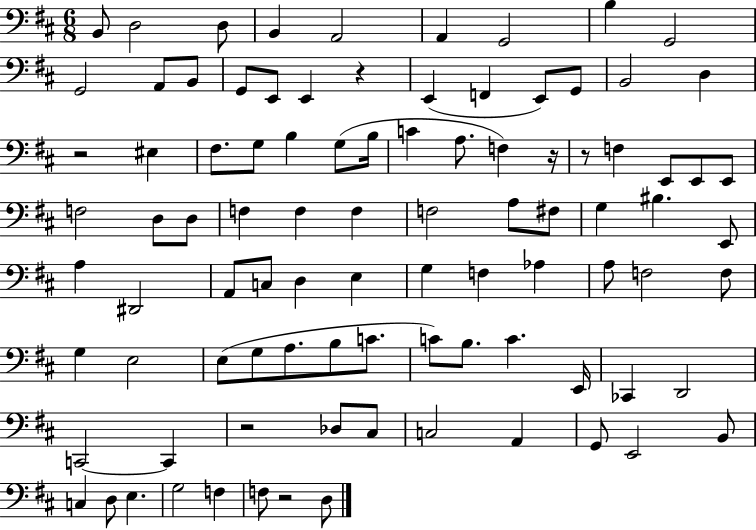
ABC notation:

X:1
T:
M:6/8
L:1/8
K:D clef=bass
B,, D,4 D, | B,,2 A,,4 | A,,2 G,,4 | B,2 G,,4 |
G,,4 A,, B,, | G,, E,, E,,2 z2 | (E,,2 =F,,2 E,,) G,, | B,,4 D,2 |
z4 ^E,2 | F,3/2 G, B,2 (G, B,/2 | =C2 A,3/2 =F,2) z/2 | z =F,2 E,, E,, E,, |
=F,4 D, D, | =F,2 =F,2 =F,2 | =F,4 A, ^F, | G,2 ^B,3 E,, |
A,2 ^D,,4 | A,, =C, D,2 E,2 | G,2 =F,2 _A,2 | A, =F,4 =F, |
G,2 E,4 | (E, G, A,3/2 B, =C3/2 | =C) B,3/2 =C3 E,,/2 | _C,,2 D,,4 |
=C,,4- =C,,2 | z4 _D, C, | =C,4 A,,2 | G,, E,,4 B,, |
=C,2 D, E,3 | G,4 =F,2 | =F, z4 D, |]